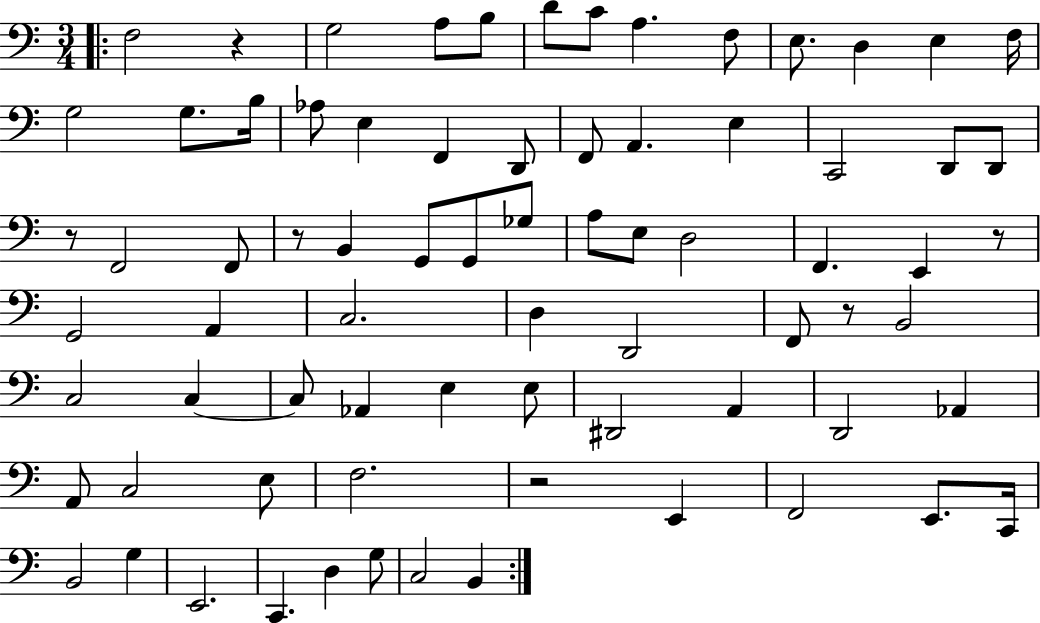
F3/h R/q G3/h A3/e B3/e D4/e C4/e A3/q. F3/e E3/e. D3/q E3/q F3/s G3/h G3/e. B3/s Ab3/e E3/q F2/q D2/e F2/e A2/q. E3/q C2/h D2/e D2/e R/e F2/h F2/e R/e B2/q G2/e G2/e Gb3/e A3/e E3/e D3/h F2/q. E2/q R/e G2/h A2/q C3/h. D3/q D2/h F2/e R/e B2/h C3/h C3/q C3/e Ab2/q E3/q E3/e D#2/h A2/q D2/h Ab2/q A2/e C3/h E3/e F3/h. R/h E2/q F2/h E2/e. C2/s B2/h G3/q E2/h. C2/q. D3/q G3/e C3/h B2/q